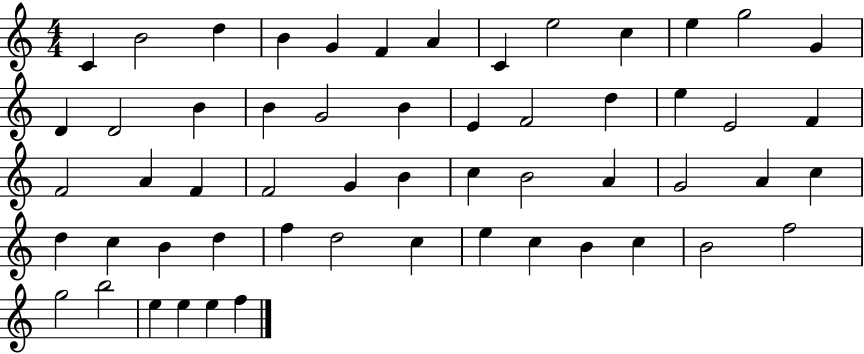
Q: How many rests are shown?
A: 0